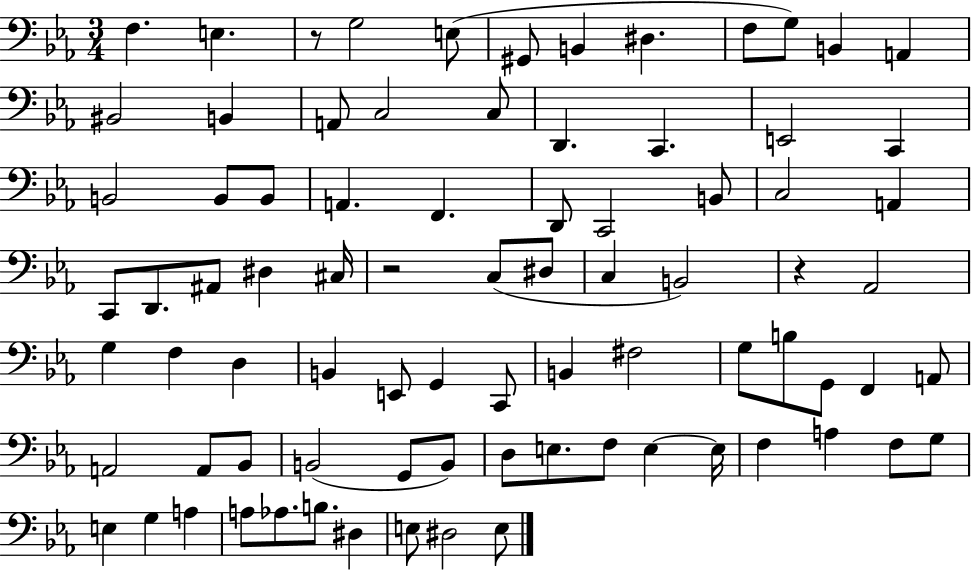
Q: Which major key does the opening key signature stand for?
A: Eb major